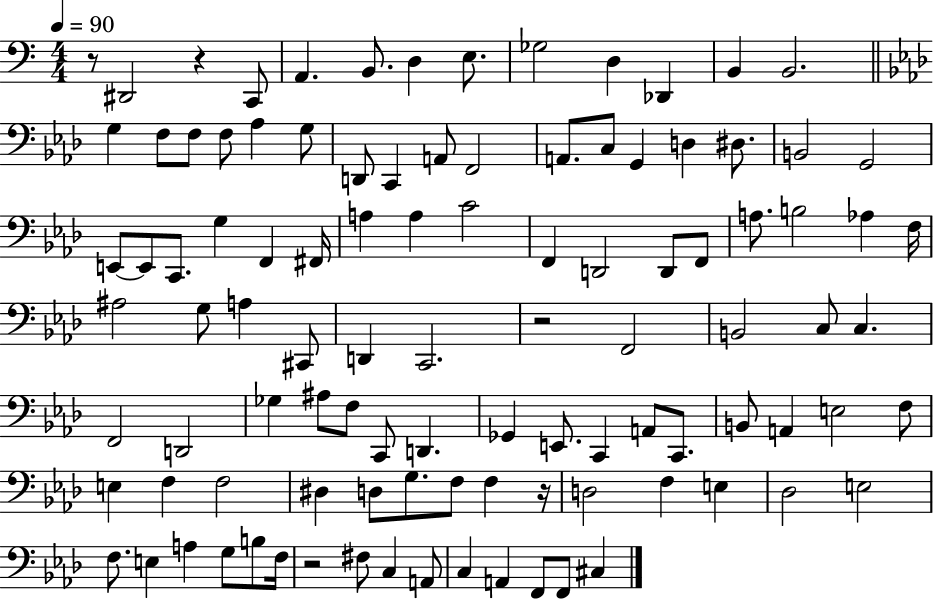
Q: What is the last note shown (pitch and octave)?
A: C#3